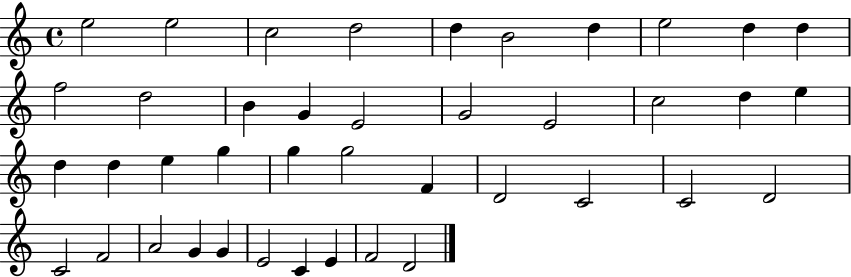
X:1
T:
M:C
L:1/8
K:C
e4 e4 | c4 d4 | d2 B4 d2 | e4 d2 d2 |
f4 d4 | B2 G2 E4 | G4 E4 | c4 d2 e2 |
d2 d2 e2 g2 | g2 g4 F2 | D4 C4 | C4 D4 |
C4 F4 | A4 G2 G2 | E4 C2 E2 | F4 D4 |]